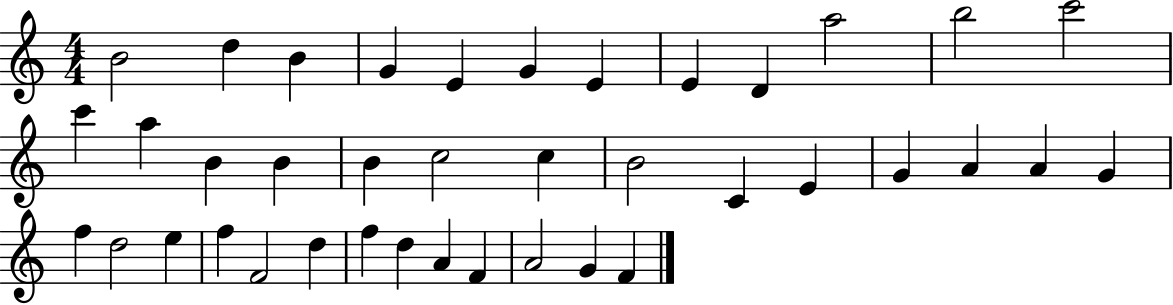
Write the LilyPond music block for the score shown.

{
  \clef treble
  \numericTimeSignature
  \time 4/4
  \key c \major
  b'2 d''4 b'4 | g'4 e'4 g'4 e'4 | e'4 d'4 a''2 | b''2 c'''2 | \break c'''4 a''4 b'4 b'4 | b'4 c''2 c''4 | b'2 c'4 e'4 | g'4 a'4 a'4 g'4 | \break f''4 d''2 e''4 | f''4 f'2 d''4 | f''4 d''4 a'4 f'4 | a'2 g'4 f'4 | \break \bar "|."
}